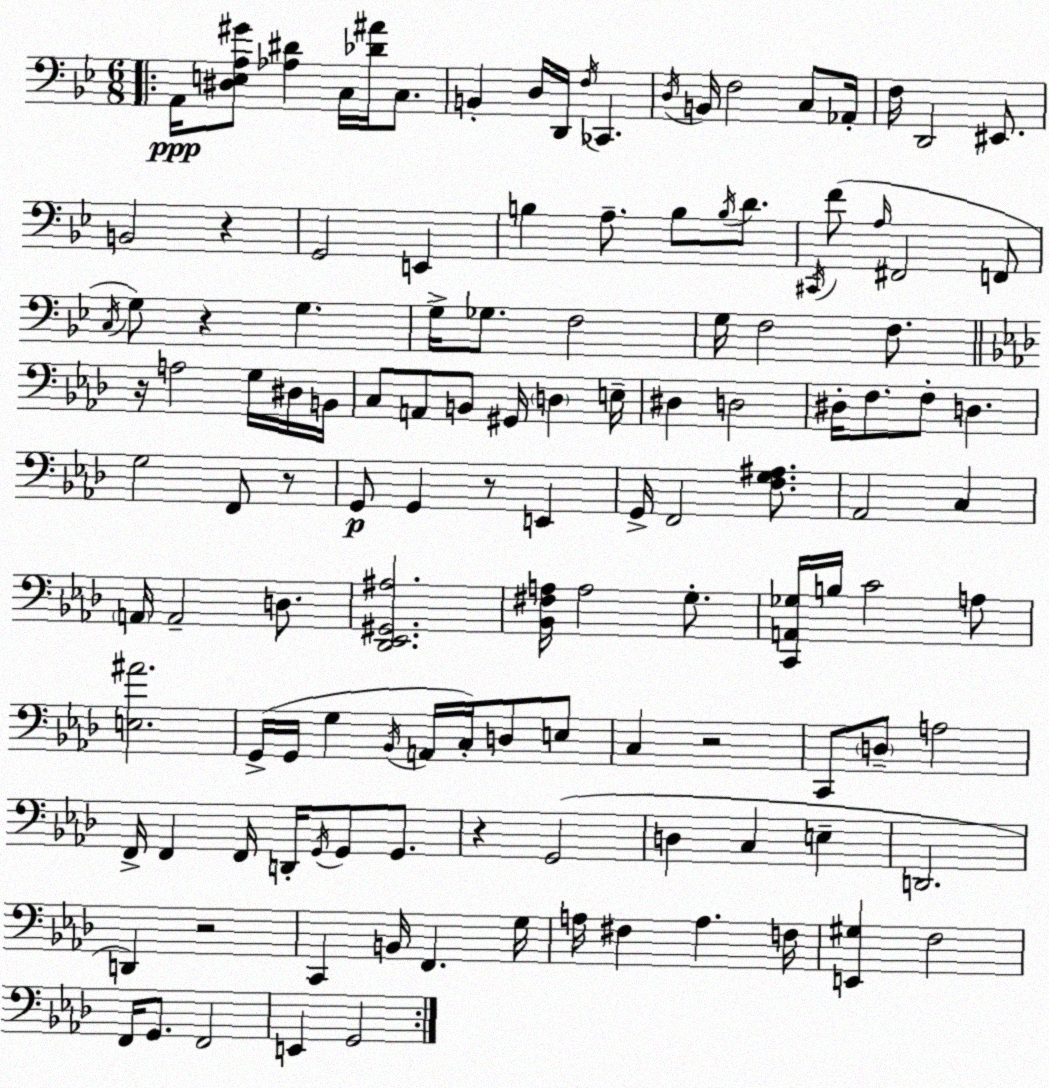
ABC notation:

X:1
T:
M:6/8
L:1/8
K:Gm clef=bass
|: !ppp!A,,/2 [^D,=E,A,^G] [_A,^D]2 C,/2 [_D^A]/2 C,3/2 | .=B,,2 D,/2 D,,/2 {/F,/2} _C,,3 | {/D,/2} =B,,/2 F,4 C, ._A,,/2 | F,/2 D,,4 ^E,,3/2 |
=B,,4 z2 | G,,4 =E,,2 | =B,2 !tenuto!A,3/2 =B, {/=B,/2} D3/2 | {/^C,,/2} (F {A,/2} ^F,,4 =F,, |
{/C,/2} G,) z2 G,3 | !accent!G,/2 _G,3/2 F,4 | G,/2 F,4 F,3/2 ||
K:Ab clef=bass
z/2 =A,4 G,/2 ^D,/2 =B,,/2 | C, =A,, =B,, ^G,,/2 =D,2 !tenuto!=E,/2 | ^D,2 =D,4 | .^D,/2 F,3/2 .F, =D,3 |
G,4 F,, z | !p!G,, G,,2 z =E,,2 | !accent!G,,/2 F,,4 [F,G,^A,]3/2 | A,,4 C,2 |
=A,,/2 !tenuto!=A,,4 =D,3/2 | [D,,E,,^G,,^A,]6 | [B,,^F,=A,]/2 =A,4 .G,3/2 | [C,,=A,,_G,]/2 =B,/2 C4 =A, |
[=E,^A]6 | (!accent!G,,/2 G,,/2 G,2 {/B,,/2} =A,,/2 .C,/2) =D, =E, | C,2 z4 | C,, !tenuto!=D, =A,4 |
!accent!F,,/2 F,,2 F,,/2 .=D,,/2 {/G,,/2} G,, G,,3/2 | z2 (G,,4 | =D,2 C,2 !tenuto!=E,2 | =D,,6 |
=D,,2) z4 | C,,2 =B,,/2 F,,3 G,/2 | =A,/2 ^F,2 =A,3 =F,/2 | [=E,,^G,]2 F,4 |
F,,/2 G,,3/2 F,,4 | =E,,2 G,,4 :|